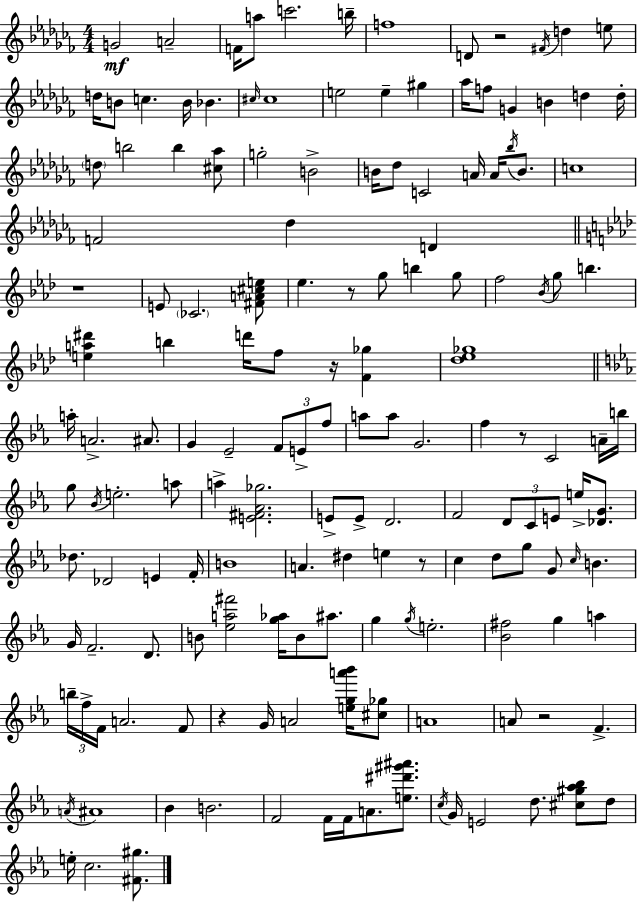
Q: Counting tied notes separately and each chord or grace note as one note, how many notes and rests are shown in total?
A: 157